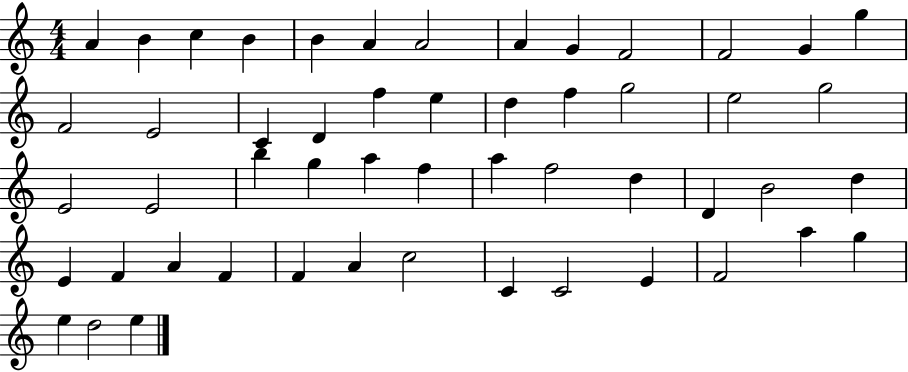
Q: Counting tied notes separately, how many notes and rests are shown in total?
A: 52